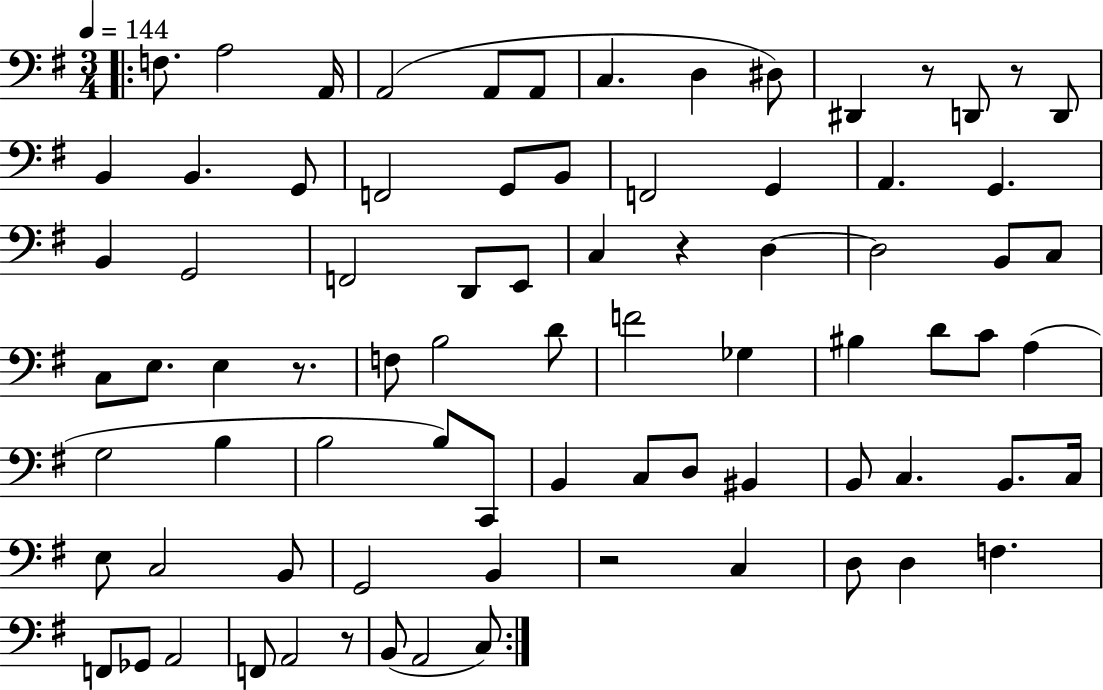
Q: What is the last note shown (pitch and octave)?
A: C3